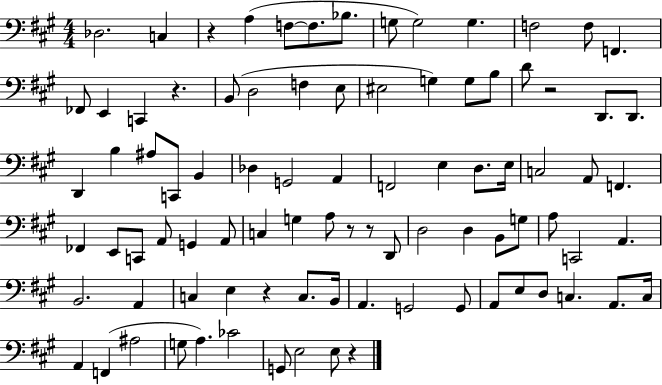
Db3/h. C3/q R/q A3/q F3/e F3/e. Bb3/e. G3/e G3/h G3/q. F3/h F3/e F2/q. Fb2/e E2/q C2/q R/q. B2/e D3/h F3/q E3/e E#3/h G3/q G3/e B3/e D4/e R/h D2/e. D2/e. D2/q B3/q A#3/e C2/e B2/q Db3/q G2/h A2/q F2/h E3/q D3/e. E3/s C3/h A2/e F2/q. Fb2/q E2/e C2/e A2/e G2/q A2/e C3/q G3/q A3/e R/e R/e D2/e D3/h D3/q B2/e G3/e A3/e C2/h A2/q. B2/h. A2/q C3/q E3/q R/q C3/e. B2/s A2/q. G2/h G2/e A2/e E3/e D3/e C3/q. A2/e. C3/s A2/q F2/q A#3/h G3/e A3/q. Cb4/h G2/e E3/h E3/e R/q